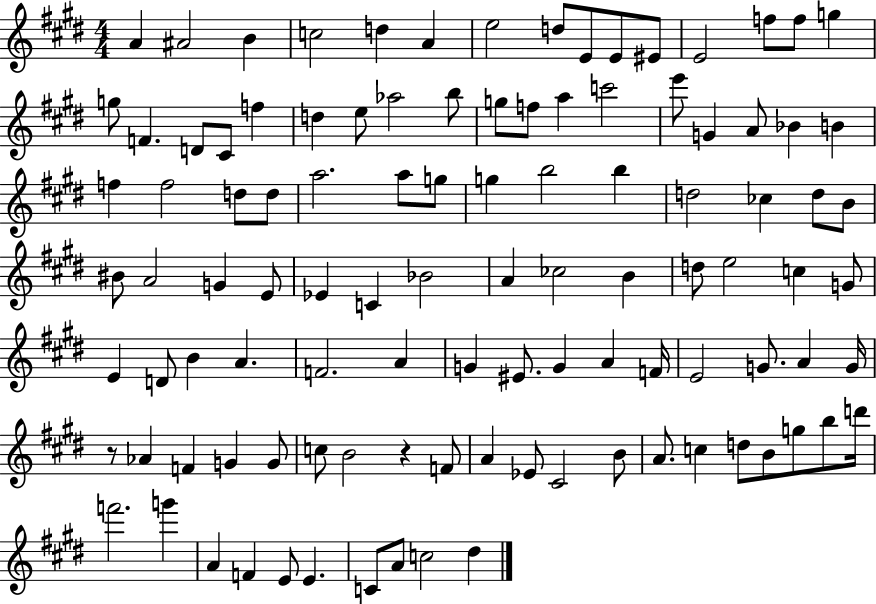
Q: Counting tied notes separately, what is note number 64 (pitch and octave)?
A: B4